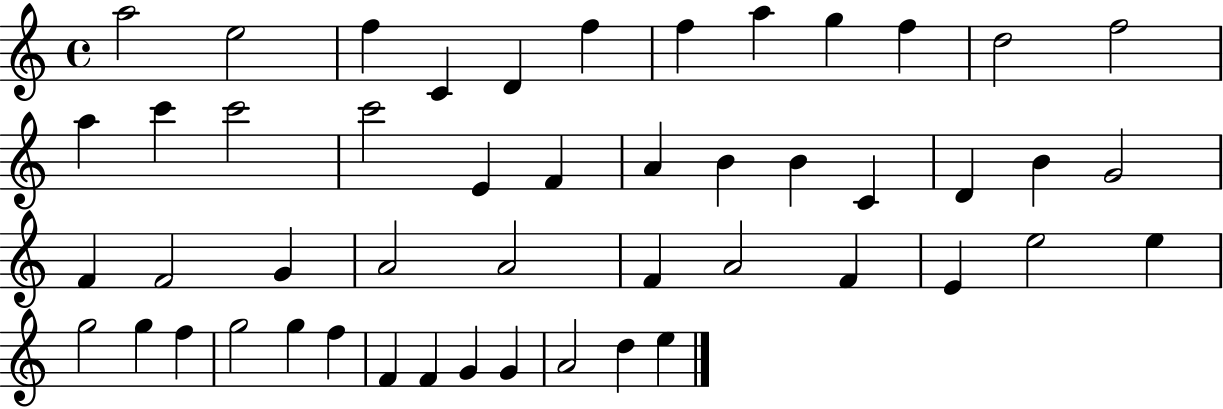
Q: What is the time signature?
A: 4/4